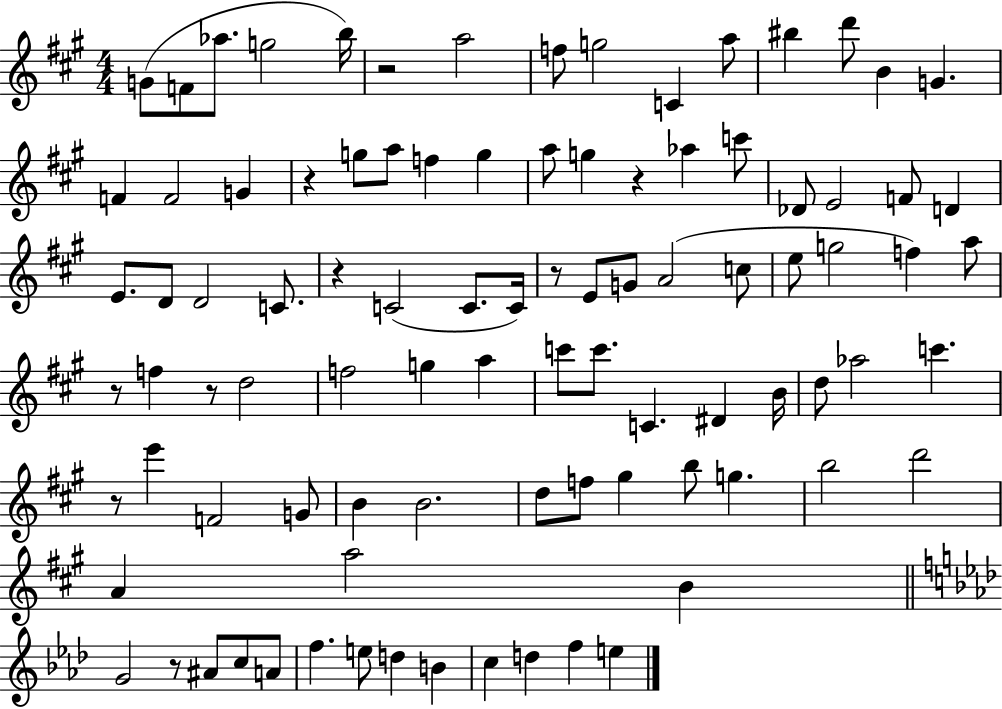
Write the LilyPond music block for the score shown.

{
  \clef treble
  \numericTimeSignature
  \time 4/4
  \key a \major
  g'8( f'8 aes''8. g''2 b''16) | r2 a''2 | f''8 g''2 c'4 a''8 | bis''4 d'''8 b'4 g'4. | \break f'4 f'2 g'4 | r4 g''8 a''8 f''4 g''4 | a''8 g''4 r4 aes''4 c'''8 | des'8 e'2 f'8 d'4 | \break e'8. d'8 d'2 c'8. | r4 c'2( c'8. c'16) | r8 e'8 g'8 a'2( c''8 | e''8 g''2 f''4) a''8 | \break r8 f''4 r8 d''2 | f''2 g''4 a''4 | c'''8 c'''8. c'4. dis'4 b'16 | d''8 aes''2 c'''4. | \break r8 e'''4 f'2 g'8 | b'4 b'2. | d''8 f''8 gis''4 b''8 g''4. | b''2 d'''2 | \break a'4 a''2 b'4 | \bar "||" \break \key aes \major g'2 r8 ais'8 c''8 a'8 | f''4. e''8 d''4 b'4 | c''4 d''4 f''4 e''4 | \bar "|."
}